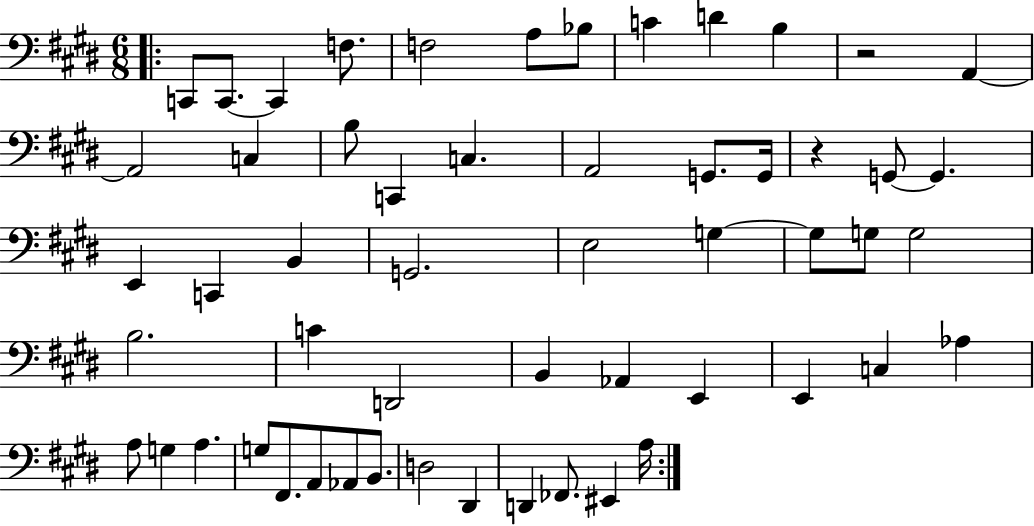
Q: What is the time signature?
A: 6/8